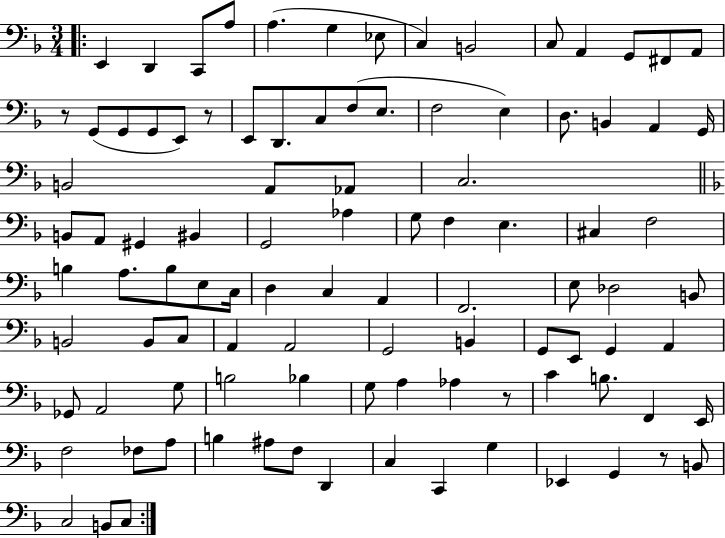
E2/q D2/q C2/e A3/e A3/q. G3/q Eb3/e C3/q B2/h C3/e A2/q G2/e F#2/e A2/e R/e G2/e G2/e G2/e E2/e R/e E2/e D2/e. C3/e F3/e E3/e. F3/h E3/q D3/e. B2/q A2/q G2/s B2/h A2/e Ab2/e C3/h. B2/e A2/e G#2/q B#2/q G2/h Ab3/q G3/e F3/q E3/q. C#3/q F3/h B3/q A3/e. B3/e E3/e C3/s D3/q C3/q A2/q F2/h. E3/e Db3/h B2/e B2/h B2/e C3/e A2/q A2/h G2/h B2/q G2/e E2/e G2/q A2/q Gb2/e A2/h G3/e B3/h Bb3/q G3/e A3/q Ab3/q R/e C4/q B3/e. F2/q E2/s F3/h Fb3/e A3/e B3/q A#3/e F3/e D2/q C3/q C2/q G3/q Eb2/q G2/q R/e B2/e C3/h B2/e C3/e